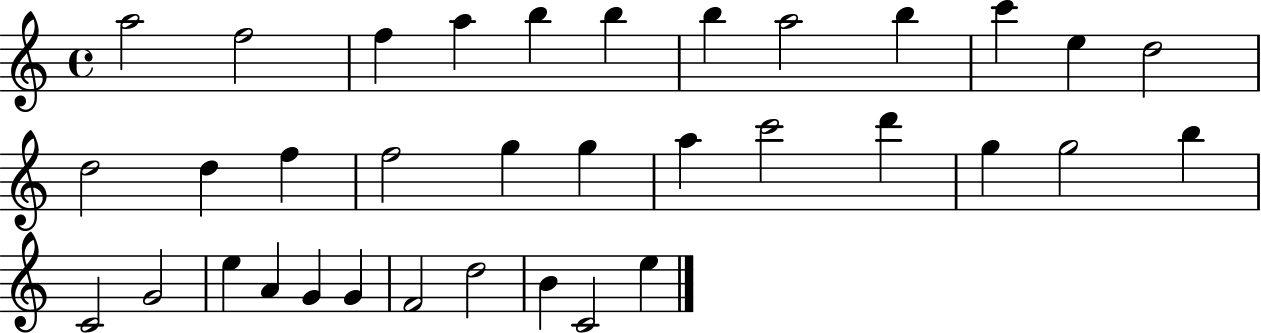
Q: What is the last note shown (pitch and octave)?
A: E5